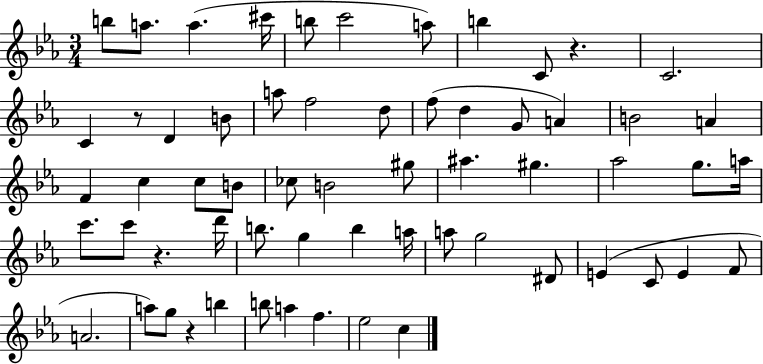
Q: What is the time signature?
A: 3/4